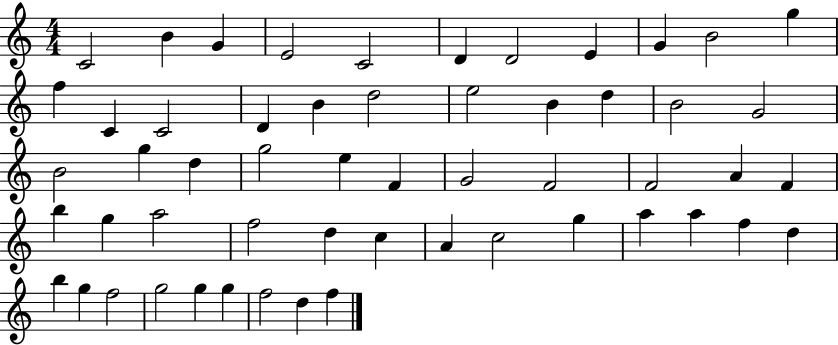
{
  \clef treble
  \numericTimeSignature
  \time 4/4
  \key c \major
  c'2 b'4 g'4 | e'2 c'2 | d'4 d'2 e'4 | g'4 b'2 g''4 | \break f''4 c'4 c'2 | d'4 b'4 d''2 | e''2 b'4 d''4 | b'2 g'2 | \break b'2 g''4 d''4 | g''2 e''4 f'4 | g'2 f'2 | f'2 a'4 f'4 | \break b''4 g''4 a''2 | f''2 d''4 c''4 | a'4 c''2 g''4 | a''4 a''4 f''4 d''4 | \break b''4 g''4 f''2 | g''2 g''4 g''4 | f''2 d''4 f''4 | \bar "|."
}